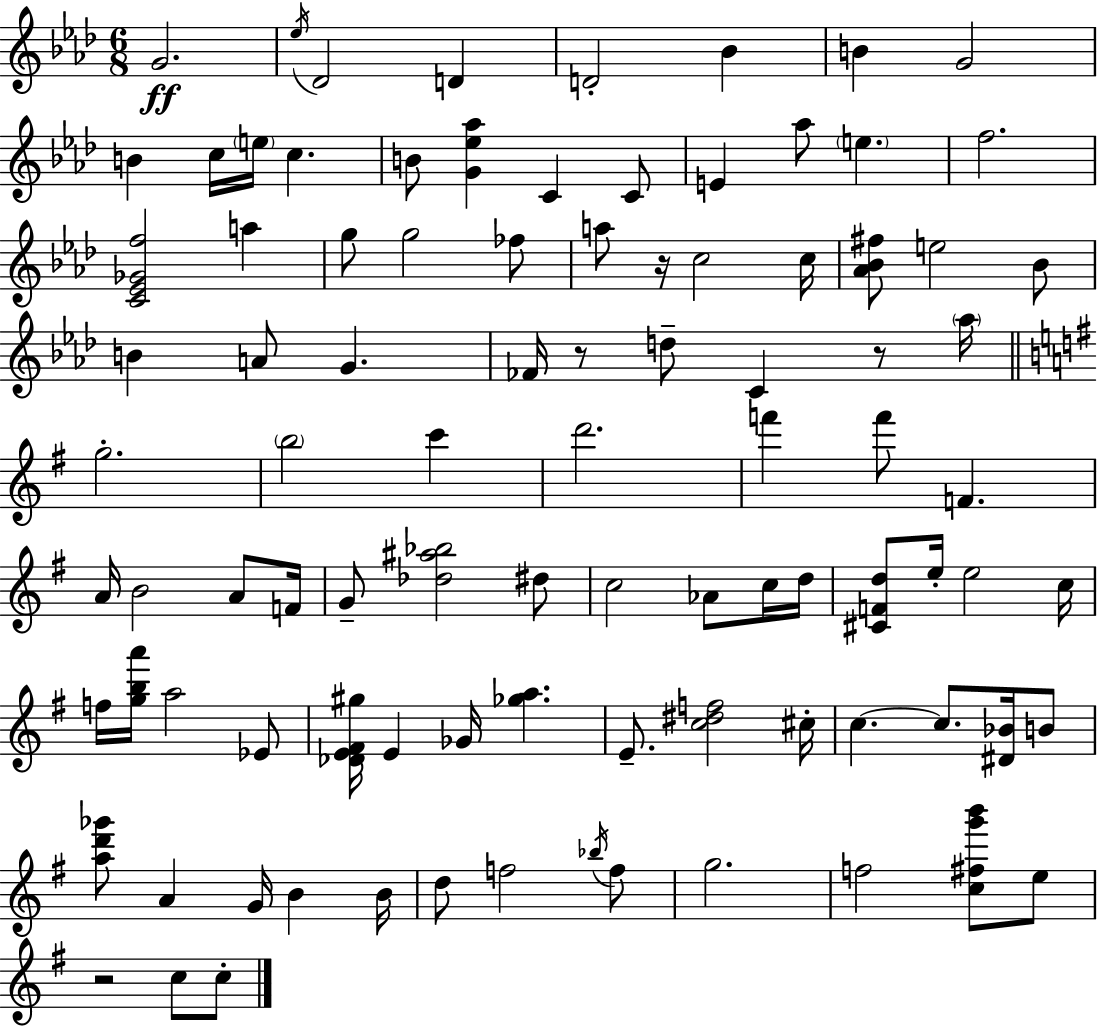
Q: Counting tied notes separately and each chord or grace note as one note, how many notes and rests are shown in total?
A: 94